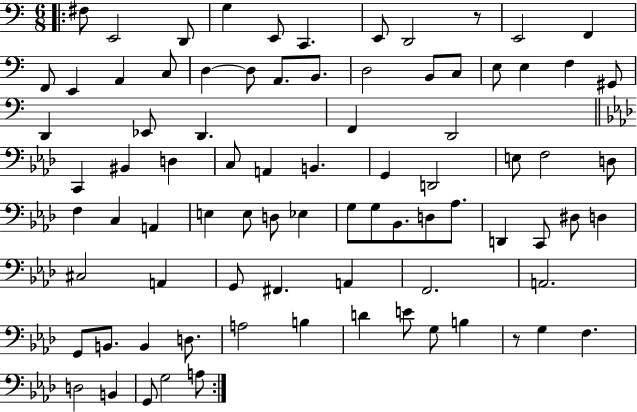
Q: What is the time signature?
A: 6/8